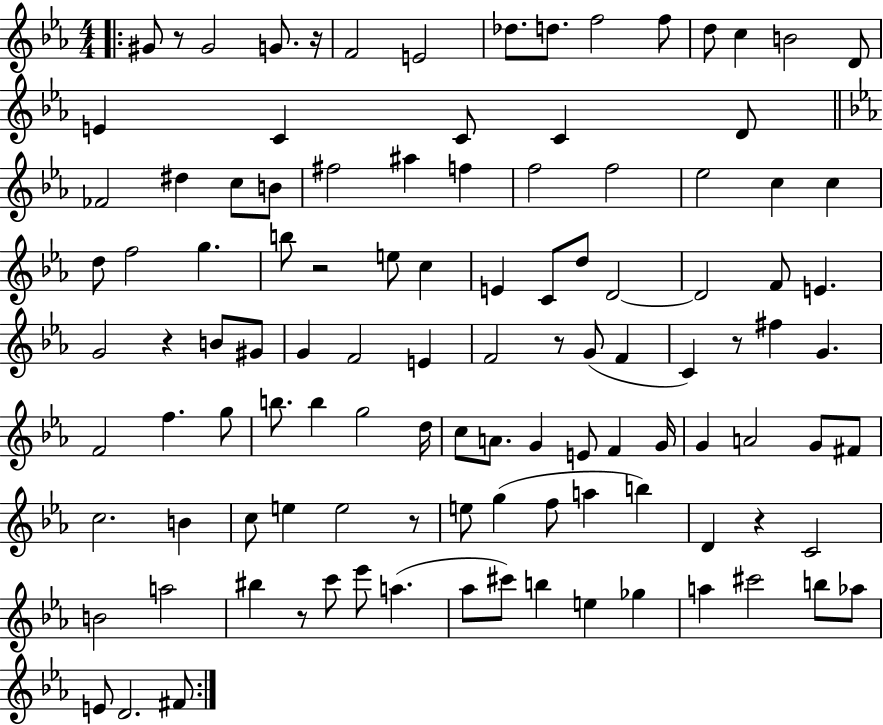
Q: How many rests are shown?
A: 9